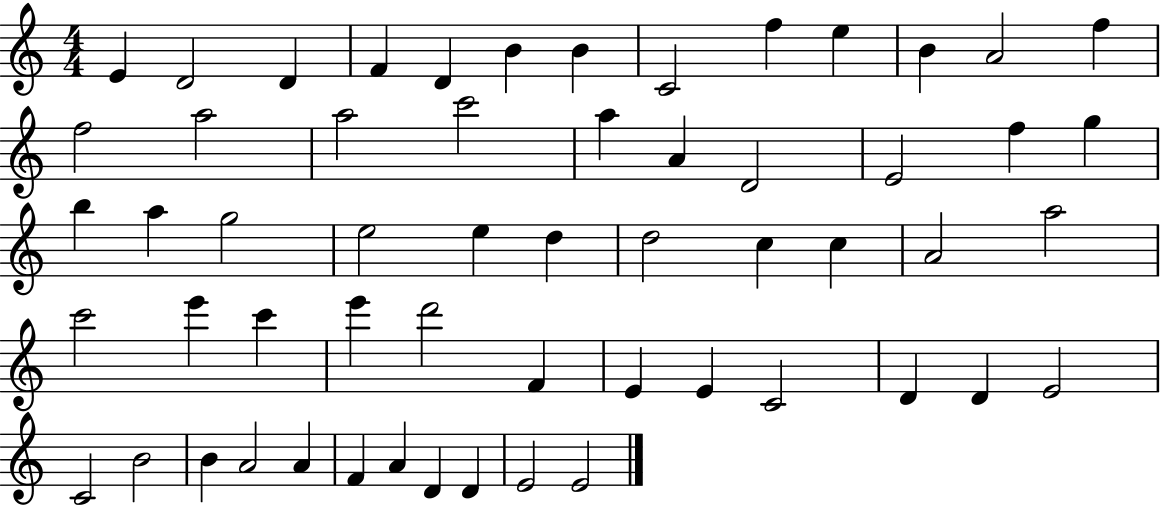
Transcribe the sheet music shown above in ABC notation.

X:1
T:
M:4/4
L:1/8
K:C
E2 D4 D2 | F2 D2 B2 B2 | C4 f2 e2 | B2 A4 f2 |
f4 a4 | a4 c'4 | a2 A2 D4 | E4 f2 g2 |
b2 a2 g4 | e4 e2 d2 | d4 c2 c2 | A4 a4 |
c'4 e'2 c'2 | e'2 d'4 F2 | E2 E2 C4 | D2 D2 E4 |
C4 B4 | B2 A4 A2 | F2 A2 D2 D2 | E4 E4 |]